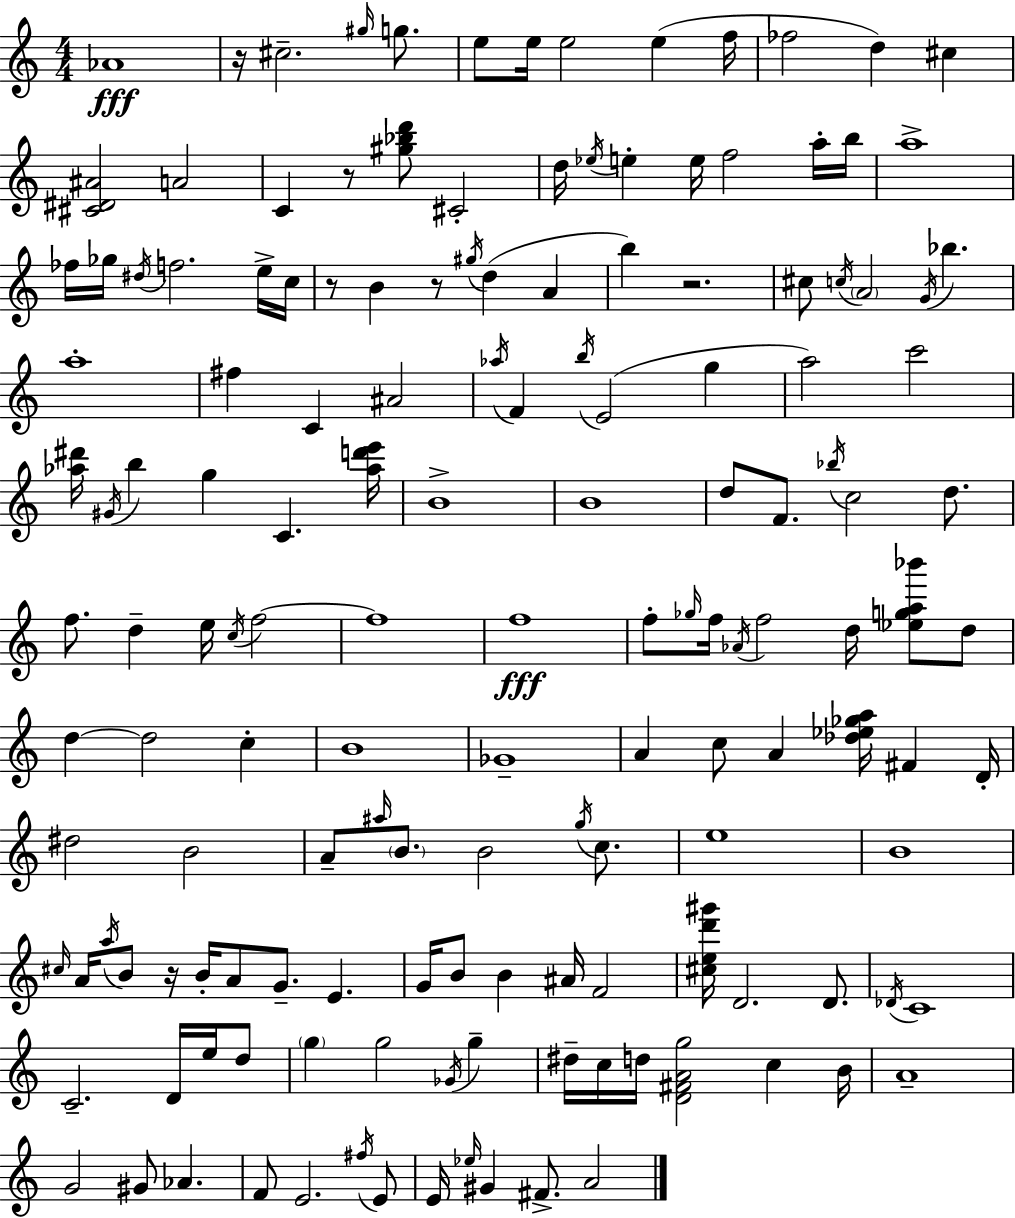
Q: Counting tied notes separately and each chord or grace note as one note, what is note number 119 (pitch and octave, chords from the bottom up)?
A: C4